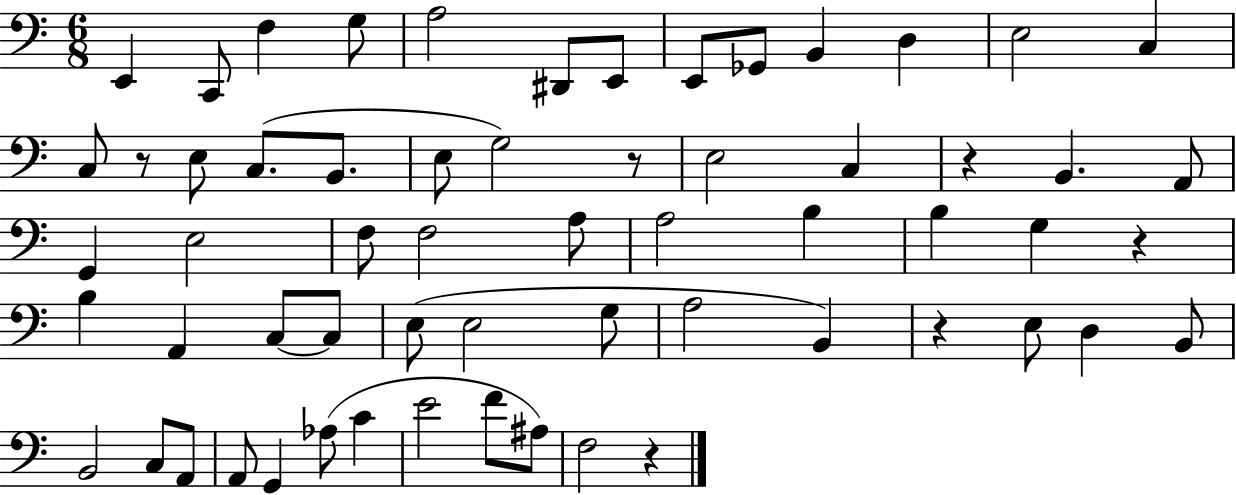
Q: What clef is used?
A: bass